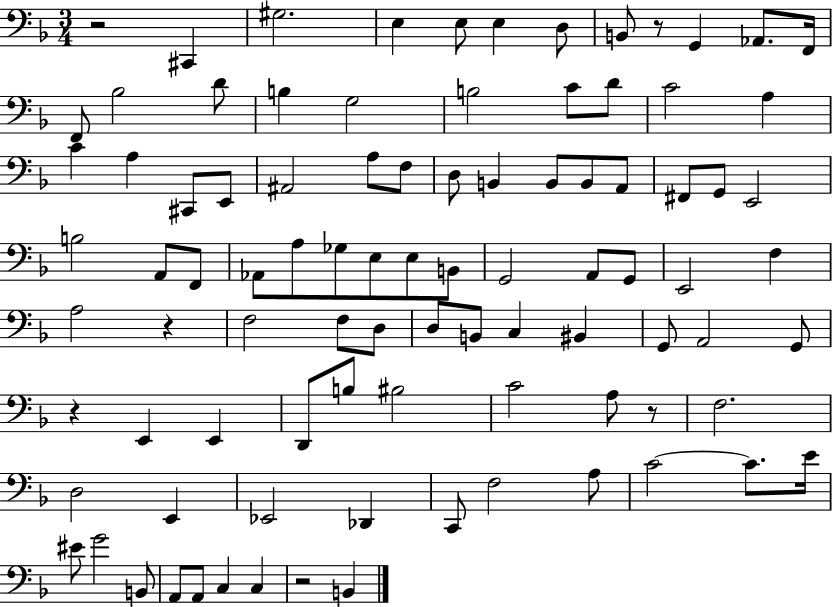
R/h C#2/q G#3/h. E3/q E3/e E3/q D3/e B2/e R/e G2/q Ab2/e. F2/s F2/e Bb3/h D4/e B3/q G3/h B3/h C4/e D4/e C4/h A3/q C4/q A3/q C#2/e E2/e A#2/h A3/e F3/e D3/e B2/q B2/e B2/e A2/e F#2/e G2/e E2/h B3/h A2/e F2/e Ab2/e A3/e Gb3/e E3/e E3/e B2/e G2/h A2/e G2/e E2/h F3/q A3/h R/q F3/h F3/e D3/e D3/e B2/e C3/q B#2/q G2/e A2/h G2/e R/q E2/q E2/q D2/e B3/e B#3/h C4/h A3/e R/e F3/h. D3/h E2/q Eb2/h Db2/q C2/e F3/h A3/e C4/h C4/e. E4/s E#4/e G4/h B2/e A2/e A2/e C3/q C3/q R/h B2/q